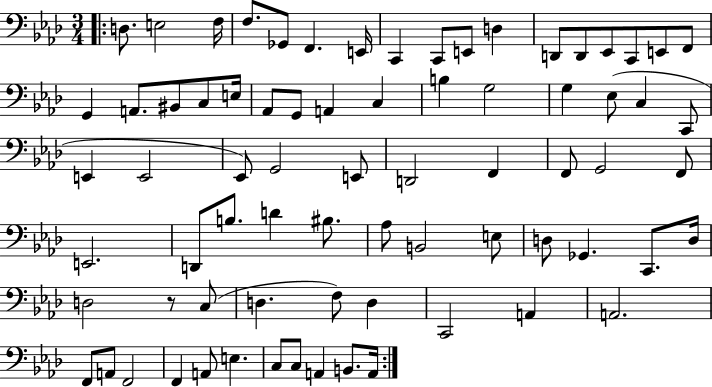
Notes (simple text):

D3/e. E3/h F3/s F3/e. Gb2/e F2/q. E2/s C2/q C2/e E2/e D3/q D2/e D2/e Eb2/e C2/e E2/e F2/e G2/q A2/e. B#2/e C3/e E3/s Ab2/e G2/e A2/q C3/q B3/q G3/h G3/q Eb3/e C3/q C2/e E2/q E2/h Eb2/e G2/h E2/e D2/h F2/q F2/e G2/h F2/e E2/h. D2/e B3/e. D4/q B#3/e. Ab3/e B2/h E3/e D3/e Gb2/q. C2/e. D3/s D3/h R/e C3/e D3/q. F3/e D3/q C2/h A2/q A2/h. F2/e A2/e F2/h F2/q A2/e E3/q. C3/e C3/e A2/q B2/e. A2/s